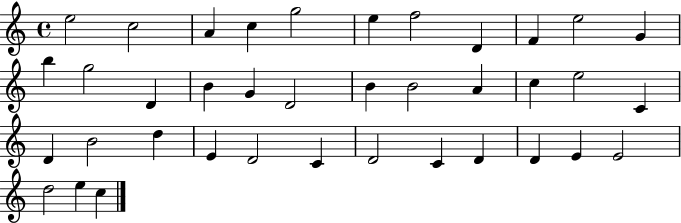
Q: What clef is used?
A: treble